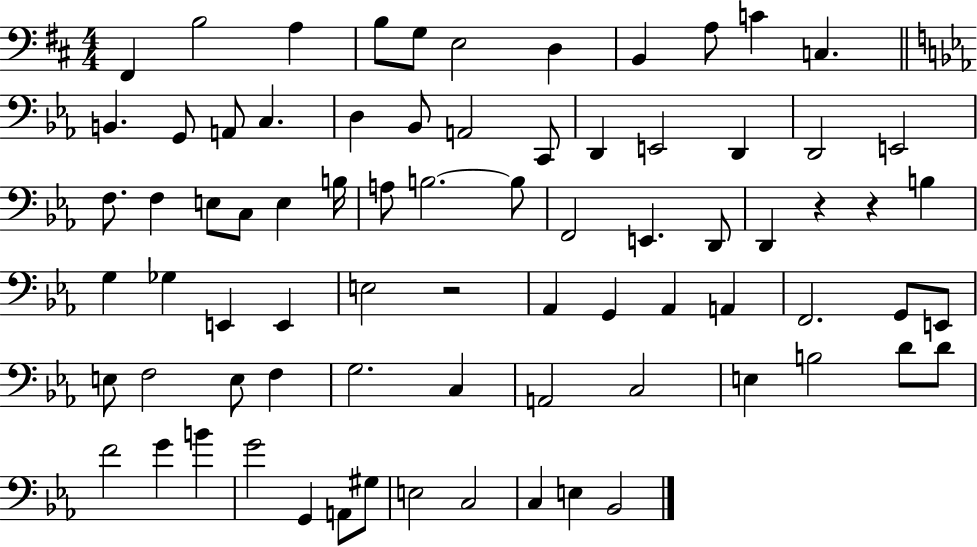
X:1
T:
M:4/4
L:1/8
K:D clef=bass
F,,2 B,4 A,2 | B, G, E,4 D,2 | B,,2 A, =C2 =C,3 ||
K:Eb clef=bass
=B,,3 G,, =A,, C,3 | D,2 B,, =A,,4 C,, | D,,2 =E,,4 D,,2 | D,,4 =E,,4 |
F,3/2 F,2 =E, C, =E,2 =B,/2 | =A, =B,6- =B, | F,,4 =E,,3 D,, | D,,2 z2 z2 =B,2 |
G,2 _G,2 =E,,2 =E,,2 | =E,4 z4 | A,,2 G,,2 A,,2 =A,,2 | F,,6 G,, =E,, |
=E, F,4 =E, F,2 | G,6 C,2 | =A,,4 C,4 | =E,2 =B,4 D D |
F4 G2 =B2 | G4 G,,2 =A,, ^G, | =E,4 C,4 | C,2 =E,2 B,,4 |]